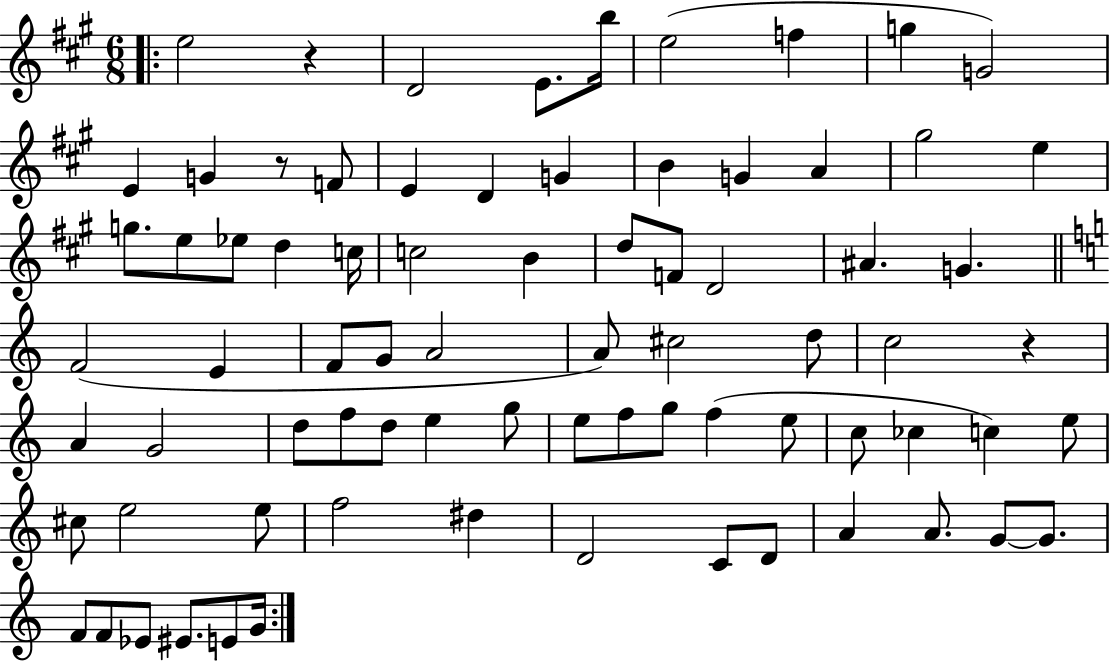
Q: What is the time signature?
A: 6/8